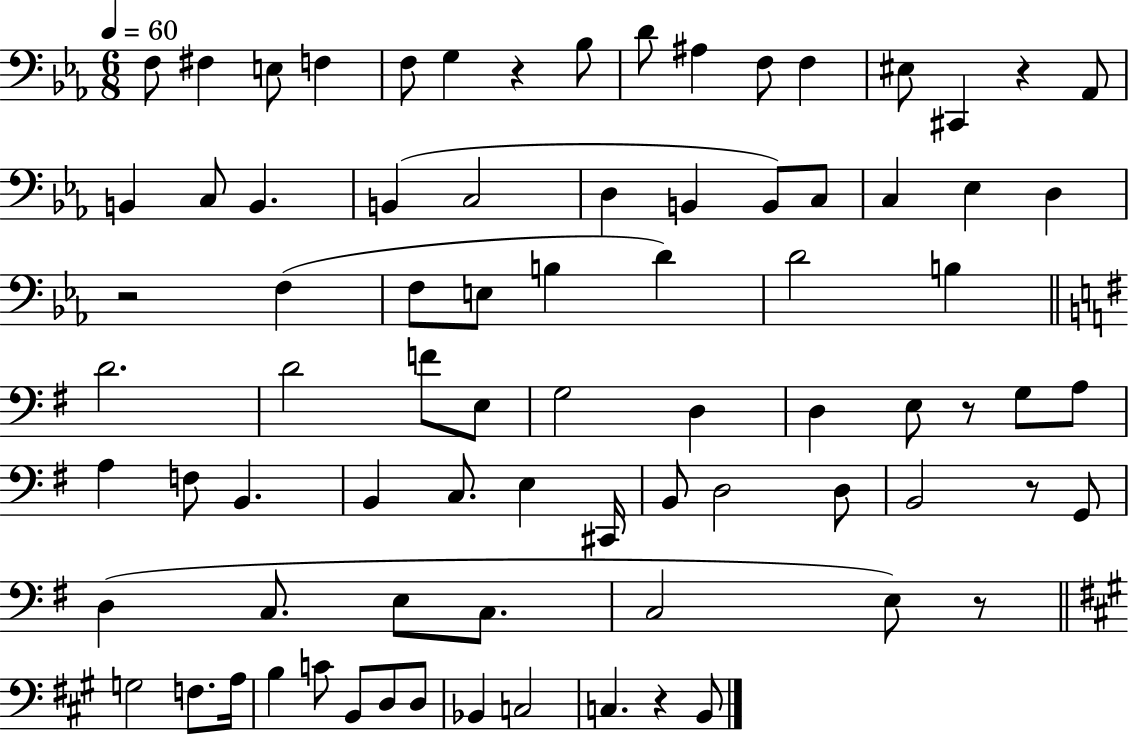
X:1
T:
M:6/8
L:1/8
Q:1/4=60
K:Eb clef=bass
F, ^F,2 =E, =F,2 | F, G,2 z2 B, | D ^A,2 F, F,2 | ^E, ^C,,2 z2 A,, |
=B,,2 C, =B,,3 | (=B,,2 C,4 | D,2 =B,,2 =B,,) C, | C,2 E,2 D,2 |
z4 (F,2 | F, =E, =B,2 D2) | D4 =B,2 ||
K:G clef=bass
D6 | D4 =F E, | G,4 D,2 | D,2 E, z G, A, |
A,2 =F, B,,3 | B,,2 C,3/2 E,2 ^C,,/2 | B,, D,4 D, | B,,4 z G,, |
(D,2 C,3/2 E, C,3/2 | C,4 E,) z ||
K:A clef=bass
=G,4 =F,3/2 A,/2 | B,2 =C B,, D, D, | _B,,2 =C,4 | =C,3 z2 B,, |]